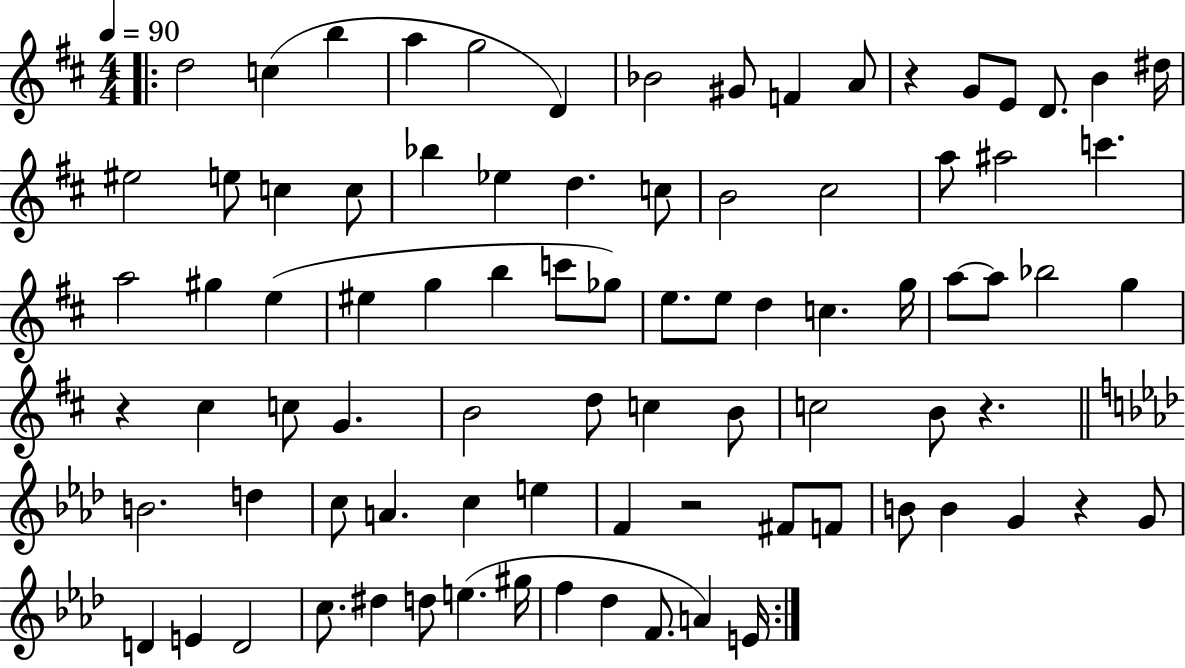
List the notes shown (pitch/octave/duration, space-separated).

D5/h C5/q B5/q A5/q G5/h D4/q Bb4/h G#4/e F4/q A4/e R/q G4/e E4/e D4/e. B4/q D#5/s E#5/h E5/e C5/q C5/e Bb5/q Eb5/q D5/q. C5/e B4/h C#5/h A5/e A#5/h C6/q. A5/h G#5/q E5/q E#5/q G5/q B5/q C6/e Gb5/e E5/e. E5/e D5/q C5/q. G5/s A5/e A5/e Bb5/h G5/q R/q C#5/q C5/e G4/q. B4/h D5/e C5/q B4/e C5/h B4/e R/q. B4/h. D5/q C5/e A4/q. C5/q E5/q F4/q R/h F#4/e F4/e B4/e B4/q G4/q R/q G4/e D4/q E4/q D4/h C5/e. D#5/q D5/e E5/q. G#5/s F5/q Db5/q F4/e. A4/q E4/s